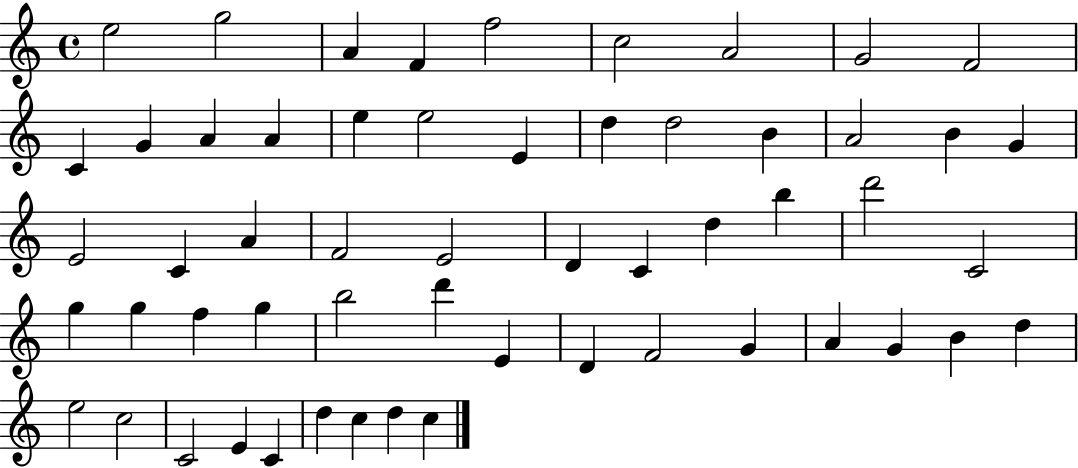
E5/h G5/h A4/q F4/q F5/h C5/h A4/h G4/h F4/h C4/q G4/q A4/q A4/q E5/q E5/h E4/q D5/q D5/h B4/q A4/h B4/q G4/q E4/h C4/q A4/q F4/h E4/h D4/q C4/q D5/q B5/q D6/h C4/h G5/q G5/q F5/q G5/q B5/h D6/q E4/q D4/q F4/h G4/q A4/q G4/q B4/q D5/q E5/h C5/h C4/h E4/q C4/q D5/q C5/q D5/q C5/q